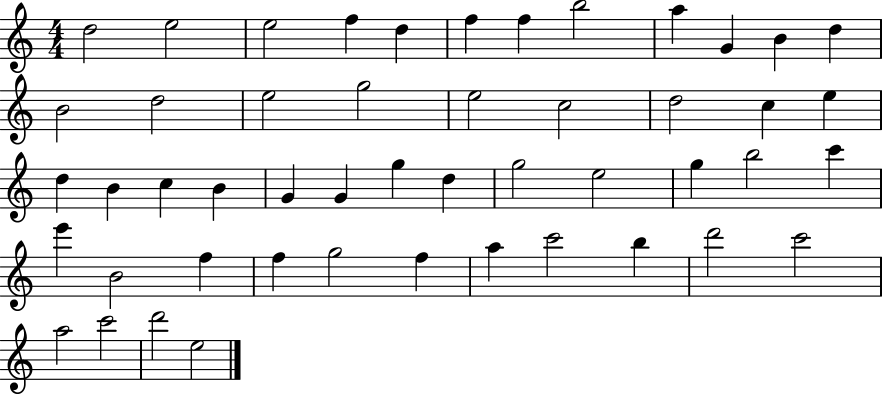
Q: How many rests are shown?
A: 0